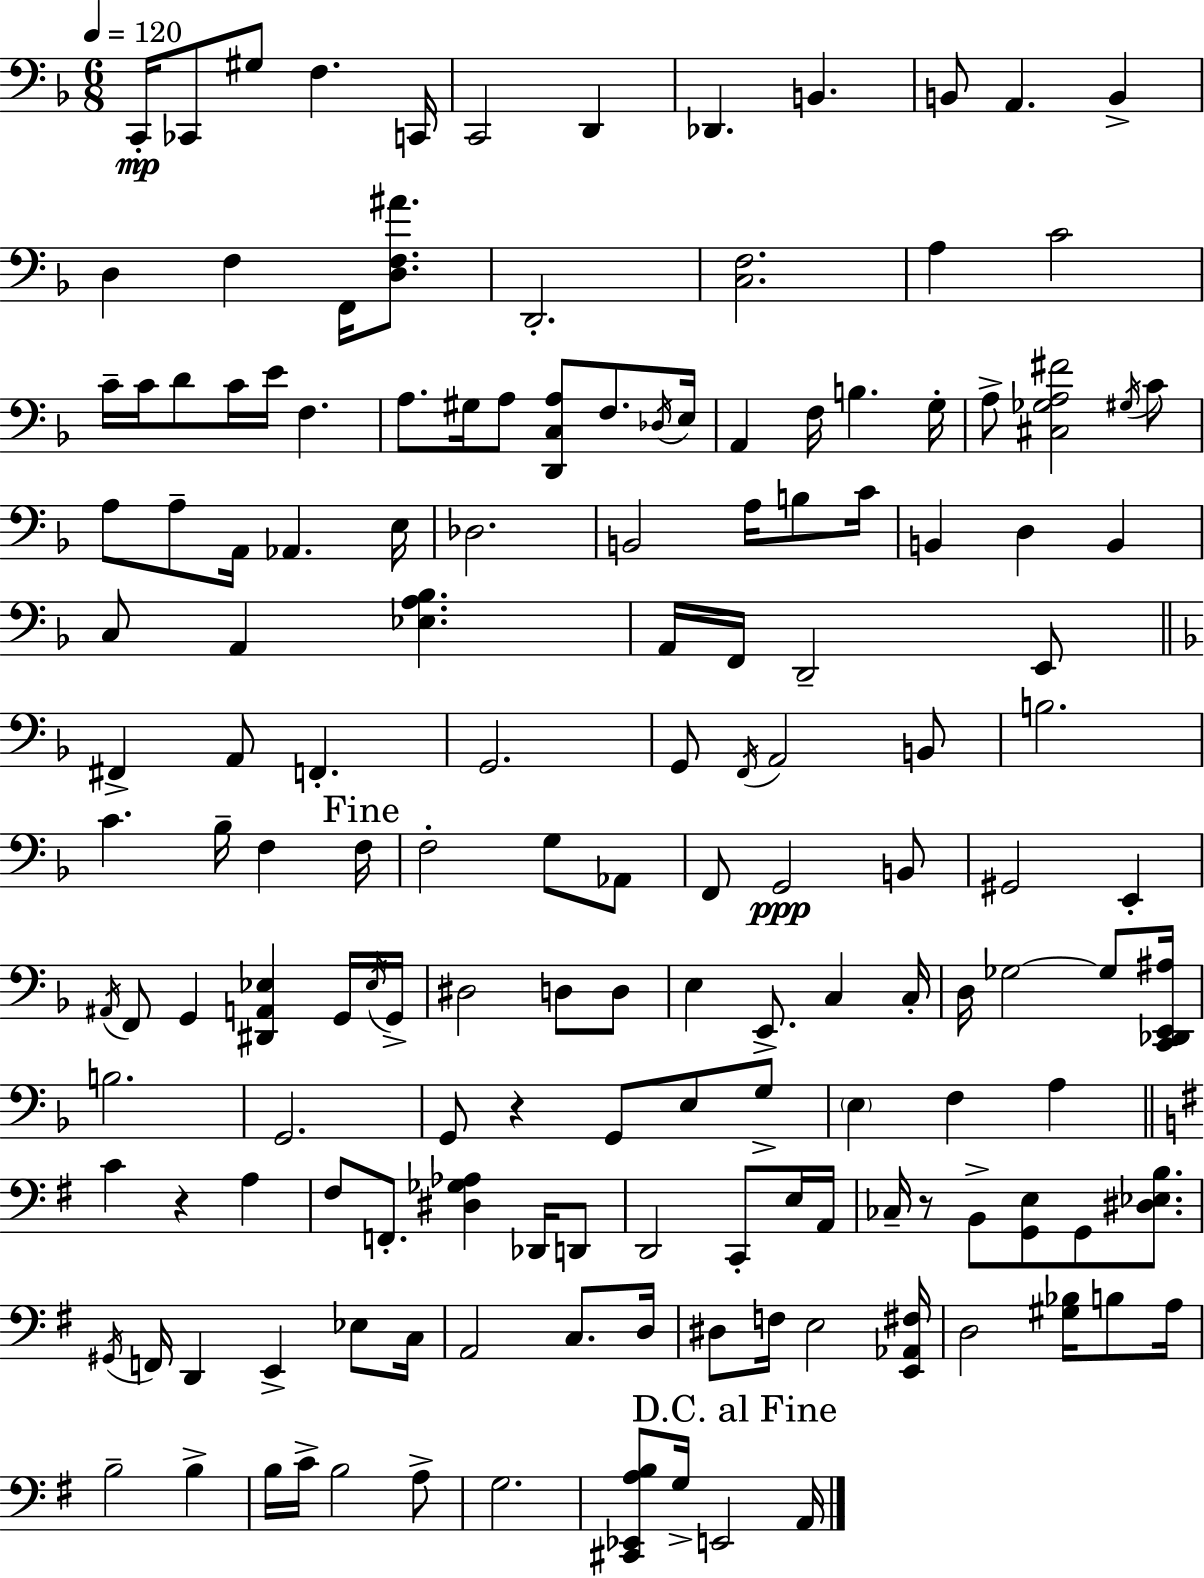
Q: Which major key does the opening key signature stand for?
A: F major